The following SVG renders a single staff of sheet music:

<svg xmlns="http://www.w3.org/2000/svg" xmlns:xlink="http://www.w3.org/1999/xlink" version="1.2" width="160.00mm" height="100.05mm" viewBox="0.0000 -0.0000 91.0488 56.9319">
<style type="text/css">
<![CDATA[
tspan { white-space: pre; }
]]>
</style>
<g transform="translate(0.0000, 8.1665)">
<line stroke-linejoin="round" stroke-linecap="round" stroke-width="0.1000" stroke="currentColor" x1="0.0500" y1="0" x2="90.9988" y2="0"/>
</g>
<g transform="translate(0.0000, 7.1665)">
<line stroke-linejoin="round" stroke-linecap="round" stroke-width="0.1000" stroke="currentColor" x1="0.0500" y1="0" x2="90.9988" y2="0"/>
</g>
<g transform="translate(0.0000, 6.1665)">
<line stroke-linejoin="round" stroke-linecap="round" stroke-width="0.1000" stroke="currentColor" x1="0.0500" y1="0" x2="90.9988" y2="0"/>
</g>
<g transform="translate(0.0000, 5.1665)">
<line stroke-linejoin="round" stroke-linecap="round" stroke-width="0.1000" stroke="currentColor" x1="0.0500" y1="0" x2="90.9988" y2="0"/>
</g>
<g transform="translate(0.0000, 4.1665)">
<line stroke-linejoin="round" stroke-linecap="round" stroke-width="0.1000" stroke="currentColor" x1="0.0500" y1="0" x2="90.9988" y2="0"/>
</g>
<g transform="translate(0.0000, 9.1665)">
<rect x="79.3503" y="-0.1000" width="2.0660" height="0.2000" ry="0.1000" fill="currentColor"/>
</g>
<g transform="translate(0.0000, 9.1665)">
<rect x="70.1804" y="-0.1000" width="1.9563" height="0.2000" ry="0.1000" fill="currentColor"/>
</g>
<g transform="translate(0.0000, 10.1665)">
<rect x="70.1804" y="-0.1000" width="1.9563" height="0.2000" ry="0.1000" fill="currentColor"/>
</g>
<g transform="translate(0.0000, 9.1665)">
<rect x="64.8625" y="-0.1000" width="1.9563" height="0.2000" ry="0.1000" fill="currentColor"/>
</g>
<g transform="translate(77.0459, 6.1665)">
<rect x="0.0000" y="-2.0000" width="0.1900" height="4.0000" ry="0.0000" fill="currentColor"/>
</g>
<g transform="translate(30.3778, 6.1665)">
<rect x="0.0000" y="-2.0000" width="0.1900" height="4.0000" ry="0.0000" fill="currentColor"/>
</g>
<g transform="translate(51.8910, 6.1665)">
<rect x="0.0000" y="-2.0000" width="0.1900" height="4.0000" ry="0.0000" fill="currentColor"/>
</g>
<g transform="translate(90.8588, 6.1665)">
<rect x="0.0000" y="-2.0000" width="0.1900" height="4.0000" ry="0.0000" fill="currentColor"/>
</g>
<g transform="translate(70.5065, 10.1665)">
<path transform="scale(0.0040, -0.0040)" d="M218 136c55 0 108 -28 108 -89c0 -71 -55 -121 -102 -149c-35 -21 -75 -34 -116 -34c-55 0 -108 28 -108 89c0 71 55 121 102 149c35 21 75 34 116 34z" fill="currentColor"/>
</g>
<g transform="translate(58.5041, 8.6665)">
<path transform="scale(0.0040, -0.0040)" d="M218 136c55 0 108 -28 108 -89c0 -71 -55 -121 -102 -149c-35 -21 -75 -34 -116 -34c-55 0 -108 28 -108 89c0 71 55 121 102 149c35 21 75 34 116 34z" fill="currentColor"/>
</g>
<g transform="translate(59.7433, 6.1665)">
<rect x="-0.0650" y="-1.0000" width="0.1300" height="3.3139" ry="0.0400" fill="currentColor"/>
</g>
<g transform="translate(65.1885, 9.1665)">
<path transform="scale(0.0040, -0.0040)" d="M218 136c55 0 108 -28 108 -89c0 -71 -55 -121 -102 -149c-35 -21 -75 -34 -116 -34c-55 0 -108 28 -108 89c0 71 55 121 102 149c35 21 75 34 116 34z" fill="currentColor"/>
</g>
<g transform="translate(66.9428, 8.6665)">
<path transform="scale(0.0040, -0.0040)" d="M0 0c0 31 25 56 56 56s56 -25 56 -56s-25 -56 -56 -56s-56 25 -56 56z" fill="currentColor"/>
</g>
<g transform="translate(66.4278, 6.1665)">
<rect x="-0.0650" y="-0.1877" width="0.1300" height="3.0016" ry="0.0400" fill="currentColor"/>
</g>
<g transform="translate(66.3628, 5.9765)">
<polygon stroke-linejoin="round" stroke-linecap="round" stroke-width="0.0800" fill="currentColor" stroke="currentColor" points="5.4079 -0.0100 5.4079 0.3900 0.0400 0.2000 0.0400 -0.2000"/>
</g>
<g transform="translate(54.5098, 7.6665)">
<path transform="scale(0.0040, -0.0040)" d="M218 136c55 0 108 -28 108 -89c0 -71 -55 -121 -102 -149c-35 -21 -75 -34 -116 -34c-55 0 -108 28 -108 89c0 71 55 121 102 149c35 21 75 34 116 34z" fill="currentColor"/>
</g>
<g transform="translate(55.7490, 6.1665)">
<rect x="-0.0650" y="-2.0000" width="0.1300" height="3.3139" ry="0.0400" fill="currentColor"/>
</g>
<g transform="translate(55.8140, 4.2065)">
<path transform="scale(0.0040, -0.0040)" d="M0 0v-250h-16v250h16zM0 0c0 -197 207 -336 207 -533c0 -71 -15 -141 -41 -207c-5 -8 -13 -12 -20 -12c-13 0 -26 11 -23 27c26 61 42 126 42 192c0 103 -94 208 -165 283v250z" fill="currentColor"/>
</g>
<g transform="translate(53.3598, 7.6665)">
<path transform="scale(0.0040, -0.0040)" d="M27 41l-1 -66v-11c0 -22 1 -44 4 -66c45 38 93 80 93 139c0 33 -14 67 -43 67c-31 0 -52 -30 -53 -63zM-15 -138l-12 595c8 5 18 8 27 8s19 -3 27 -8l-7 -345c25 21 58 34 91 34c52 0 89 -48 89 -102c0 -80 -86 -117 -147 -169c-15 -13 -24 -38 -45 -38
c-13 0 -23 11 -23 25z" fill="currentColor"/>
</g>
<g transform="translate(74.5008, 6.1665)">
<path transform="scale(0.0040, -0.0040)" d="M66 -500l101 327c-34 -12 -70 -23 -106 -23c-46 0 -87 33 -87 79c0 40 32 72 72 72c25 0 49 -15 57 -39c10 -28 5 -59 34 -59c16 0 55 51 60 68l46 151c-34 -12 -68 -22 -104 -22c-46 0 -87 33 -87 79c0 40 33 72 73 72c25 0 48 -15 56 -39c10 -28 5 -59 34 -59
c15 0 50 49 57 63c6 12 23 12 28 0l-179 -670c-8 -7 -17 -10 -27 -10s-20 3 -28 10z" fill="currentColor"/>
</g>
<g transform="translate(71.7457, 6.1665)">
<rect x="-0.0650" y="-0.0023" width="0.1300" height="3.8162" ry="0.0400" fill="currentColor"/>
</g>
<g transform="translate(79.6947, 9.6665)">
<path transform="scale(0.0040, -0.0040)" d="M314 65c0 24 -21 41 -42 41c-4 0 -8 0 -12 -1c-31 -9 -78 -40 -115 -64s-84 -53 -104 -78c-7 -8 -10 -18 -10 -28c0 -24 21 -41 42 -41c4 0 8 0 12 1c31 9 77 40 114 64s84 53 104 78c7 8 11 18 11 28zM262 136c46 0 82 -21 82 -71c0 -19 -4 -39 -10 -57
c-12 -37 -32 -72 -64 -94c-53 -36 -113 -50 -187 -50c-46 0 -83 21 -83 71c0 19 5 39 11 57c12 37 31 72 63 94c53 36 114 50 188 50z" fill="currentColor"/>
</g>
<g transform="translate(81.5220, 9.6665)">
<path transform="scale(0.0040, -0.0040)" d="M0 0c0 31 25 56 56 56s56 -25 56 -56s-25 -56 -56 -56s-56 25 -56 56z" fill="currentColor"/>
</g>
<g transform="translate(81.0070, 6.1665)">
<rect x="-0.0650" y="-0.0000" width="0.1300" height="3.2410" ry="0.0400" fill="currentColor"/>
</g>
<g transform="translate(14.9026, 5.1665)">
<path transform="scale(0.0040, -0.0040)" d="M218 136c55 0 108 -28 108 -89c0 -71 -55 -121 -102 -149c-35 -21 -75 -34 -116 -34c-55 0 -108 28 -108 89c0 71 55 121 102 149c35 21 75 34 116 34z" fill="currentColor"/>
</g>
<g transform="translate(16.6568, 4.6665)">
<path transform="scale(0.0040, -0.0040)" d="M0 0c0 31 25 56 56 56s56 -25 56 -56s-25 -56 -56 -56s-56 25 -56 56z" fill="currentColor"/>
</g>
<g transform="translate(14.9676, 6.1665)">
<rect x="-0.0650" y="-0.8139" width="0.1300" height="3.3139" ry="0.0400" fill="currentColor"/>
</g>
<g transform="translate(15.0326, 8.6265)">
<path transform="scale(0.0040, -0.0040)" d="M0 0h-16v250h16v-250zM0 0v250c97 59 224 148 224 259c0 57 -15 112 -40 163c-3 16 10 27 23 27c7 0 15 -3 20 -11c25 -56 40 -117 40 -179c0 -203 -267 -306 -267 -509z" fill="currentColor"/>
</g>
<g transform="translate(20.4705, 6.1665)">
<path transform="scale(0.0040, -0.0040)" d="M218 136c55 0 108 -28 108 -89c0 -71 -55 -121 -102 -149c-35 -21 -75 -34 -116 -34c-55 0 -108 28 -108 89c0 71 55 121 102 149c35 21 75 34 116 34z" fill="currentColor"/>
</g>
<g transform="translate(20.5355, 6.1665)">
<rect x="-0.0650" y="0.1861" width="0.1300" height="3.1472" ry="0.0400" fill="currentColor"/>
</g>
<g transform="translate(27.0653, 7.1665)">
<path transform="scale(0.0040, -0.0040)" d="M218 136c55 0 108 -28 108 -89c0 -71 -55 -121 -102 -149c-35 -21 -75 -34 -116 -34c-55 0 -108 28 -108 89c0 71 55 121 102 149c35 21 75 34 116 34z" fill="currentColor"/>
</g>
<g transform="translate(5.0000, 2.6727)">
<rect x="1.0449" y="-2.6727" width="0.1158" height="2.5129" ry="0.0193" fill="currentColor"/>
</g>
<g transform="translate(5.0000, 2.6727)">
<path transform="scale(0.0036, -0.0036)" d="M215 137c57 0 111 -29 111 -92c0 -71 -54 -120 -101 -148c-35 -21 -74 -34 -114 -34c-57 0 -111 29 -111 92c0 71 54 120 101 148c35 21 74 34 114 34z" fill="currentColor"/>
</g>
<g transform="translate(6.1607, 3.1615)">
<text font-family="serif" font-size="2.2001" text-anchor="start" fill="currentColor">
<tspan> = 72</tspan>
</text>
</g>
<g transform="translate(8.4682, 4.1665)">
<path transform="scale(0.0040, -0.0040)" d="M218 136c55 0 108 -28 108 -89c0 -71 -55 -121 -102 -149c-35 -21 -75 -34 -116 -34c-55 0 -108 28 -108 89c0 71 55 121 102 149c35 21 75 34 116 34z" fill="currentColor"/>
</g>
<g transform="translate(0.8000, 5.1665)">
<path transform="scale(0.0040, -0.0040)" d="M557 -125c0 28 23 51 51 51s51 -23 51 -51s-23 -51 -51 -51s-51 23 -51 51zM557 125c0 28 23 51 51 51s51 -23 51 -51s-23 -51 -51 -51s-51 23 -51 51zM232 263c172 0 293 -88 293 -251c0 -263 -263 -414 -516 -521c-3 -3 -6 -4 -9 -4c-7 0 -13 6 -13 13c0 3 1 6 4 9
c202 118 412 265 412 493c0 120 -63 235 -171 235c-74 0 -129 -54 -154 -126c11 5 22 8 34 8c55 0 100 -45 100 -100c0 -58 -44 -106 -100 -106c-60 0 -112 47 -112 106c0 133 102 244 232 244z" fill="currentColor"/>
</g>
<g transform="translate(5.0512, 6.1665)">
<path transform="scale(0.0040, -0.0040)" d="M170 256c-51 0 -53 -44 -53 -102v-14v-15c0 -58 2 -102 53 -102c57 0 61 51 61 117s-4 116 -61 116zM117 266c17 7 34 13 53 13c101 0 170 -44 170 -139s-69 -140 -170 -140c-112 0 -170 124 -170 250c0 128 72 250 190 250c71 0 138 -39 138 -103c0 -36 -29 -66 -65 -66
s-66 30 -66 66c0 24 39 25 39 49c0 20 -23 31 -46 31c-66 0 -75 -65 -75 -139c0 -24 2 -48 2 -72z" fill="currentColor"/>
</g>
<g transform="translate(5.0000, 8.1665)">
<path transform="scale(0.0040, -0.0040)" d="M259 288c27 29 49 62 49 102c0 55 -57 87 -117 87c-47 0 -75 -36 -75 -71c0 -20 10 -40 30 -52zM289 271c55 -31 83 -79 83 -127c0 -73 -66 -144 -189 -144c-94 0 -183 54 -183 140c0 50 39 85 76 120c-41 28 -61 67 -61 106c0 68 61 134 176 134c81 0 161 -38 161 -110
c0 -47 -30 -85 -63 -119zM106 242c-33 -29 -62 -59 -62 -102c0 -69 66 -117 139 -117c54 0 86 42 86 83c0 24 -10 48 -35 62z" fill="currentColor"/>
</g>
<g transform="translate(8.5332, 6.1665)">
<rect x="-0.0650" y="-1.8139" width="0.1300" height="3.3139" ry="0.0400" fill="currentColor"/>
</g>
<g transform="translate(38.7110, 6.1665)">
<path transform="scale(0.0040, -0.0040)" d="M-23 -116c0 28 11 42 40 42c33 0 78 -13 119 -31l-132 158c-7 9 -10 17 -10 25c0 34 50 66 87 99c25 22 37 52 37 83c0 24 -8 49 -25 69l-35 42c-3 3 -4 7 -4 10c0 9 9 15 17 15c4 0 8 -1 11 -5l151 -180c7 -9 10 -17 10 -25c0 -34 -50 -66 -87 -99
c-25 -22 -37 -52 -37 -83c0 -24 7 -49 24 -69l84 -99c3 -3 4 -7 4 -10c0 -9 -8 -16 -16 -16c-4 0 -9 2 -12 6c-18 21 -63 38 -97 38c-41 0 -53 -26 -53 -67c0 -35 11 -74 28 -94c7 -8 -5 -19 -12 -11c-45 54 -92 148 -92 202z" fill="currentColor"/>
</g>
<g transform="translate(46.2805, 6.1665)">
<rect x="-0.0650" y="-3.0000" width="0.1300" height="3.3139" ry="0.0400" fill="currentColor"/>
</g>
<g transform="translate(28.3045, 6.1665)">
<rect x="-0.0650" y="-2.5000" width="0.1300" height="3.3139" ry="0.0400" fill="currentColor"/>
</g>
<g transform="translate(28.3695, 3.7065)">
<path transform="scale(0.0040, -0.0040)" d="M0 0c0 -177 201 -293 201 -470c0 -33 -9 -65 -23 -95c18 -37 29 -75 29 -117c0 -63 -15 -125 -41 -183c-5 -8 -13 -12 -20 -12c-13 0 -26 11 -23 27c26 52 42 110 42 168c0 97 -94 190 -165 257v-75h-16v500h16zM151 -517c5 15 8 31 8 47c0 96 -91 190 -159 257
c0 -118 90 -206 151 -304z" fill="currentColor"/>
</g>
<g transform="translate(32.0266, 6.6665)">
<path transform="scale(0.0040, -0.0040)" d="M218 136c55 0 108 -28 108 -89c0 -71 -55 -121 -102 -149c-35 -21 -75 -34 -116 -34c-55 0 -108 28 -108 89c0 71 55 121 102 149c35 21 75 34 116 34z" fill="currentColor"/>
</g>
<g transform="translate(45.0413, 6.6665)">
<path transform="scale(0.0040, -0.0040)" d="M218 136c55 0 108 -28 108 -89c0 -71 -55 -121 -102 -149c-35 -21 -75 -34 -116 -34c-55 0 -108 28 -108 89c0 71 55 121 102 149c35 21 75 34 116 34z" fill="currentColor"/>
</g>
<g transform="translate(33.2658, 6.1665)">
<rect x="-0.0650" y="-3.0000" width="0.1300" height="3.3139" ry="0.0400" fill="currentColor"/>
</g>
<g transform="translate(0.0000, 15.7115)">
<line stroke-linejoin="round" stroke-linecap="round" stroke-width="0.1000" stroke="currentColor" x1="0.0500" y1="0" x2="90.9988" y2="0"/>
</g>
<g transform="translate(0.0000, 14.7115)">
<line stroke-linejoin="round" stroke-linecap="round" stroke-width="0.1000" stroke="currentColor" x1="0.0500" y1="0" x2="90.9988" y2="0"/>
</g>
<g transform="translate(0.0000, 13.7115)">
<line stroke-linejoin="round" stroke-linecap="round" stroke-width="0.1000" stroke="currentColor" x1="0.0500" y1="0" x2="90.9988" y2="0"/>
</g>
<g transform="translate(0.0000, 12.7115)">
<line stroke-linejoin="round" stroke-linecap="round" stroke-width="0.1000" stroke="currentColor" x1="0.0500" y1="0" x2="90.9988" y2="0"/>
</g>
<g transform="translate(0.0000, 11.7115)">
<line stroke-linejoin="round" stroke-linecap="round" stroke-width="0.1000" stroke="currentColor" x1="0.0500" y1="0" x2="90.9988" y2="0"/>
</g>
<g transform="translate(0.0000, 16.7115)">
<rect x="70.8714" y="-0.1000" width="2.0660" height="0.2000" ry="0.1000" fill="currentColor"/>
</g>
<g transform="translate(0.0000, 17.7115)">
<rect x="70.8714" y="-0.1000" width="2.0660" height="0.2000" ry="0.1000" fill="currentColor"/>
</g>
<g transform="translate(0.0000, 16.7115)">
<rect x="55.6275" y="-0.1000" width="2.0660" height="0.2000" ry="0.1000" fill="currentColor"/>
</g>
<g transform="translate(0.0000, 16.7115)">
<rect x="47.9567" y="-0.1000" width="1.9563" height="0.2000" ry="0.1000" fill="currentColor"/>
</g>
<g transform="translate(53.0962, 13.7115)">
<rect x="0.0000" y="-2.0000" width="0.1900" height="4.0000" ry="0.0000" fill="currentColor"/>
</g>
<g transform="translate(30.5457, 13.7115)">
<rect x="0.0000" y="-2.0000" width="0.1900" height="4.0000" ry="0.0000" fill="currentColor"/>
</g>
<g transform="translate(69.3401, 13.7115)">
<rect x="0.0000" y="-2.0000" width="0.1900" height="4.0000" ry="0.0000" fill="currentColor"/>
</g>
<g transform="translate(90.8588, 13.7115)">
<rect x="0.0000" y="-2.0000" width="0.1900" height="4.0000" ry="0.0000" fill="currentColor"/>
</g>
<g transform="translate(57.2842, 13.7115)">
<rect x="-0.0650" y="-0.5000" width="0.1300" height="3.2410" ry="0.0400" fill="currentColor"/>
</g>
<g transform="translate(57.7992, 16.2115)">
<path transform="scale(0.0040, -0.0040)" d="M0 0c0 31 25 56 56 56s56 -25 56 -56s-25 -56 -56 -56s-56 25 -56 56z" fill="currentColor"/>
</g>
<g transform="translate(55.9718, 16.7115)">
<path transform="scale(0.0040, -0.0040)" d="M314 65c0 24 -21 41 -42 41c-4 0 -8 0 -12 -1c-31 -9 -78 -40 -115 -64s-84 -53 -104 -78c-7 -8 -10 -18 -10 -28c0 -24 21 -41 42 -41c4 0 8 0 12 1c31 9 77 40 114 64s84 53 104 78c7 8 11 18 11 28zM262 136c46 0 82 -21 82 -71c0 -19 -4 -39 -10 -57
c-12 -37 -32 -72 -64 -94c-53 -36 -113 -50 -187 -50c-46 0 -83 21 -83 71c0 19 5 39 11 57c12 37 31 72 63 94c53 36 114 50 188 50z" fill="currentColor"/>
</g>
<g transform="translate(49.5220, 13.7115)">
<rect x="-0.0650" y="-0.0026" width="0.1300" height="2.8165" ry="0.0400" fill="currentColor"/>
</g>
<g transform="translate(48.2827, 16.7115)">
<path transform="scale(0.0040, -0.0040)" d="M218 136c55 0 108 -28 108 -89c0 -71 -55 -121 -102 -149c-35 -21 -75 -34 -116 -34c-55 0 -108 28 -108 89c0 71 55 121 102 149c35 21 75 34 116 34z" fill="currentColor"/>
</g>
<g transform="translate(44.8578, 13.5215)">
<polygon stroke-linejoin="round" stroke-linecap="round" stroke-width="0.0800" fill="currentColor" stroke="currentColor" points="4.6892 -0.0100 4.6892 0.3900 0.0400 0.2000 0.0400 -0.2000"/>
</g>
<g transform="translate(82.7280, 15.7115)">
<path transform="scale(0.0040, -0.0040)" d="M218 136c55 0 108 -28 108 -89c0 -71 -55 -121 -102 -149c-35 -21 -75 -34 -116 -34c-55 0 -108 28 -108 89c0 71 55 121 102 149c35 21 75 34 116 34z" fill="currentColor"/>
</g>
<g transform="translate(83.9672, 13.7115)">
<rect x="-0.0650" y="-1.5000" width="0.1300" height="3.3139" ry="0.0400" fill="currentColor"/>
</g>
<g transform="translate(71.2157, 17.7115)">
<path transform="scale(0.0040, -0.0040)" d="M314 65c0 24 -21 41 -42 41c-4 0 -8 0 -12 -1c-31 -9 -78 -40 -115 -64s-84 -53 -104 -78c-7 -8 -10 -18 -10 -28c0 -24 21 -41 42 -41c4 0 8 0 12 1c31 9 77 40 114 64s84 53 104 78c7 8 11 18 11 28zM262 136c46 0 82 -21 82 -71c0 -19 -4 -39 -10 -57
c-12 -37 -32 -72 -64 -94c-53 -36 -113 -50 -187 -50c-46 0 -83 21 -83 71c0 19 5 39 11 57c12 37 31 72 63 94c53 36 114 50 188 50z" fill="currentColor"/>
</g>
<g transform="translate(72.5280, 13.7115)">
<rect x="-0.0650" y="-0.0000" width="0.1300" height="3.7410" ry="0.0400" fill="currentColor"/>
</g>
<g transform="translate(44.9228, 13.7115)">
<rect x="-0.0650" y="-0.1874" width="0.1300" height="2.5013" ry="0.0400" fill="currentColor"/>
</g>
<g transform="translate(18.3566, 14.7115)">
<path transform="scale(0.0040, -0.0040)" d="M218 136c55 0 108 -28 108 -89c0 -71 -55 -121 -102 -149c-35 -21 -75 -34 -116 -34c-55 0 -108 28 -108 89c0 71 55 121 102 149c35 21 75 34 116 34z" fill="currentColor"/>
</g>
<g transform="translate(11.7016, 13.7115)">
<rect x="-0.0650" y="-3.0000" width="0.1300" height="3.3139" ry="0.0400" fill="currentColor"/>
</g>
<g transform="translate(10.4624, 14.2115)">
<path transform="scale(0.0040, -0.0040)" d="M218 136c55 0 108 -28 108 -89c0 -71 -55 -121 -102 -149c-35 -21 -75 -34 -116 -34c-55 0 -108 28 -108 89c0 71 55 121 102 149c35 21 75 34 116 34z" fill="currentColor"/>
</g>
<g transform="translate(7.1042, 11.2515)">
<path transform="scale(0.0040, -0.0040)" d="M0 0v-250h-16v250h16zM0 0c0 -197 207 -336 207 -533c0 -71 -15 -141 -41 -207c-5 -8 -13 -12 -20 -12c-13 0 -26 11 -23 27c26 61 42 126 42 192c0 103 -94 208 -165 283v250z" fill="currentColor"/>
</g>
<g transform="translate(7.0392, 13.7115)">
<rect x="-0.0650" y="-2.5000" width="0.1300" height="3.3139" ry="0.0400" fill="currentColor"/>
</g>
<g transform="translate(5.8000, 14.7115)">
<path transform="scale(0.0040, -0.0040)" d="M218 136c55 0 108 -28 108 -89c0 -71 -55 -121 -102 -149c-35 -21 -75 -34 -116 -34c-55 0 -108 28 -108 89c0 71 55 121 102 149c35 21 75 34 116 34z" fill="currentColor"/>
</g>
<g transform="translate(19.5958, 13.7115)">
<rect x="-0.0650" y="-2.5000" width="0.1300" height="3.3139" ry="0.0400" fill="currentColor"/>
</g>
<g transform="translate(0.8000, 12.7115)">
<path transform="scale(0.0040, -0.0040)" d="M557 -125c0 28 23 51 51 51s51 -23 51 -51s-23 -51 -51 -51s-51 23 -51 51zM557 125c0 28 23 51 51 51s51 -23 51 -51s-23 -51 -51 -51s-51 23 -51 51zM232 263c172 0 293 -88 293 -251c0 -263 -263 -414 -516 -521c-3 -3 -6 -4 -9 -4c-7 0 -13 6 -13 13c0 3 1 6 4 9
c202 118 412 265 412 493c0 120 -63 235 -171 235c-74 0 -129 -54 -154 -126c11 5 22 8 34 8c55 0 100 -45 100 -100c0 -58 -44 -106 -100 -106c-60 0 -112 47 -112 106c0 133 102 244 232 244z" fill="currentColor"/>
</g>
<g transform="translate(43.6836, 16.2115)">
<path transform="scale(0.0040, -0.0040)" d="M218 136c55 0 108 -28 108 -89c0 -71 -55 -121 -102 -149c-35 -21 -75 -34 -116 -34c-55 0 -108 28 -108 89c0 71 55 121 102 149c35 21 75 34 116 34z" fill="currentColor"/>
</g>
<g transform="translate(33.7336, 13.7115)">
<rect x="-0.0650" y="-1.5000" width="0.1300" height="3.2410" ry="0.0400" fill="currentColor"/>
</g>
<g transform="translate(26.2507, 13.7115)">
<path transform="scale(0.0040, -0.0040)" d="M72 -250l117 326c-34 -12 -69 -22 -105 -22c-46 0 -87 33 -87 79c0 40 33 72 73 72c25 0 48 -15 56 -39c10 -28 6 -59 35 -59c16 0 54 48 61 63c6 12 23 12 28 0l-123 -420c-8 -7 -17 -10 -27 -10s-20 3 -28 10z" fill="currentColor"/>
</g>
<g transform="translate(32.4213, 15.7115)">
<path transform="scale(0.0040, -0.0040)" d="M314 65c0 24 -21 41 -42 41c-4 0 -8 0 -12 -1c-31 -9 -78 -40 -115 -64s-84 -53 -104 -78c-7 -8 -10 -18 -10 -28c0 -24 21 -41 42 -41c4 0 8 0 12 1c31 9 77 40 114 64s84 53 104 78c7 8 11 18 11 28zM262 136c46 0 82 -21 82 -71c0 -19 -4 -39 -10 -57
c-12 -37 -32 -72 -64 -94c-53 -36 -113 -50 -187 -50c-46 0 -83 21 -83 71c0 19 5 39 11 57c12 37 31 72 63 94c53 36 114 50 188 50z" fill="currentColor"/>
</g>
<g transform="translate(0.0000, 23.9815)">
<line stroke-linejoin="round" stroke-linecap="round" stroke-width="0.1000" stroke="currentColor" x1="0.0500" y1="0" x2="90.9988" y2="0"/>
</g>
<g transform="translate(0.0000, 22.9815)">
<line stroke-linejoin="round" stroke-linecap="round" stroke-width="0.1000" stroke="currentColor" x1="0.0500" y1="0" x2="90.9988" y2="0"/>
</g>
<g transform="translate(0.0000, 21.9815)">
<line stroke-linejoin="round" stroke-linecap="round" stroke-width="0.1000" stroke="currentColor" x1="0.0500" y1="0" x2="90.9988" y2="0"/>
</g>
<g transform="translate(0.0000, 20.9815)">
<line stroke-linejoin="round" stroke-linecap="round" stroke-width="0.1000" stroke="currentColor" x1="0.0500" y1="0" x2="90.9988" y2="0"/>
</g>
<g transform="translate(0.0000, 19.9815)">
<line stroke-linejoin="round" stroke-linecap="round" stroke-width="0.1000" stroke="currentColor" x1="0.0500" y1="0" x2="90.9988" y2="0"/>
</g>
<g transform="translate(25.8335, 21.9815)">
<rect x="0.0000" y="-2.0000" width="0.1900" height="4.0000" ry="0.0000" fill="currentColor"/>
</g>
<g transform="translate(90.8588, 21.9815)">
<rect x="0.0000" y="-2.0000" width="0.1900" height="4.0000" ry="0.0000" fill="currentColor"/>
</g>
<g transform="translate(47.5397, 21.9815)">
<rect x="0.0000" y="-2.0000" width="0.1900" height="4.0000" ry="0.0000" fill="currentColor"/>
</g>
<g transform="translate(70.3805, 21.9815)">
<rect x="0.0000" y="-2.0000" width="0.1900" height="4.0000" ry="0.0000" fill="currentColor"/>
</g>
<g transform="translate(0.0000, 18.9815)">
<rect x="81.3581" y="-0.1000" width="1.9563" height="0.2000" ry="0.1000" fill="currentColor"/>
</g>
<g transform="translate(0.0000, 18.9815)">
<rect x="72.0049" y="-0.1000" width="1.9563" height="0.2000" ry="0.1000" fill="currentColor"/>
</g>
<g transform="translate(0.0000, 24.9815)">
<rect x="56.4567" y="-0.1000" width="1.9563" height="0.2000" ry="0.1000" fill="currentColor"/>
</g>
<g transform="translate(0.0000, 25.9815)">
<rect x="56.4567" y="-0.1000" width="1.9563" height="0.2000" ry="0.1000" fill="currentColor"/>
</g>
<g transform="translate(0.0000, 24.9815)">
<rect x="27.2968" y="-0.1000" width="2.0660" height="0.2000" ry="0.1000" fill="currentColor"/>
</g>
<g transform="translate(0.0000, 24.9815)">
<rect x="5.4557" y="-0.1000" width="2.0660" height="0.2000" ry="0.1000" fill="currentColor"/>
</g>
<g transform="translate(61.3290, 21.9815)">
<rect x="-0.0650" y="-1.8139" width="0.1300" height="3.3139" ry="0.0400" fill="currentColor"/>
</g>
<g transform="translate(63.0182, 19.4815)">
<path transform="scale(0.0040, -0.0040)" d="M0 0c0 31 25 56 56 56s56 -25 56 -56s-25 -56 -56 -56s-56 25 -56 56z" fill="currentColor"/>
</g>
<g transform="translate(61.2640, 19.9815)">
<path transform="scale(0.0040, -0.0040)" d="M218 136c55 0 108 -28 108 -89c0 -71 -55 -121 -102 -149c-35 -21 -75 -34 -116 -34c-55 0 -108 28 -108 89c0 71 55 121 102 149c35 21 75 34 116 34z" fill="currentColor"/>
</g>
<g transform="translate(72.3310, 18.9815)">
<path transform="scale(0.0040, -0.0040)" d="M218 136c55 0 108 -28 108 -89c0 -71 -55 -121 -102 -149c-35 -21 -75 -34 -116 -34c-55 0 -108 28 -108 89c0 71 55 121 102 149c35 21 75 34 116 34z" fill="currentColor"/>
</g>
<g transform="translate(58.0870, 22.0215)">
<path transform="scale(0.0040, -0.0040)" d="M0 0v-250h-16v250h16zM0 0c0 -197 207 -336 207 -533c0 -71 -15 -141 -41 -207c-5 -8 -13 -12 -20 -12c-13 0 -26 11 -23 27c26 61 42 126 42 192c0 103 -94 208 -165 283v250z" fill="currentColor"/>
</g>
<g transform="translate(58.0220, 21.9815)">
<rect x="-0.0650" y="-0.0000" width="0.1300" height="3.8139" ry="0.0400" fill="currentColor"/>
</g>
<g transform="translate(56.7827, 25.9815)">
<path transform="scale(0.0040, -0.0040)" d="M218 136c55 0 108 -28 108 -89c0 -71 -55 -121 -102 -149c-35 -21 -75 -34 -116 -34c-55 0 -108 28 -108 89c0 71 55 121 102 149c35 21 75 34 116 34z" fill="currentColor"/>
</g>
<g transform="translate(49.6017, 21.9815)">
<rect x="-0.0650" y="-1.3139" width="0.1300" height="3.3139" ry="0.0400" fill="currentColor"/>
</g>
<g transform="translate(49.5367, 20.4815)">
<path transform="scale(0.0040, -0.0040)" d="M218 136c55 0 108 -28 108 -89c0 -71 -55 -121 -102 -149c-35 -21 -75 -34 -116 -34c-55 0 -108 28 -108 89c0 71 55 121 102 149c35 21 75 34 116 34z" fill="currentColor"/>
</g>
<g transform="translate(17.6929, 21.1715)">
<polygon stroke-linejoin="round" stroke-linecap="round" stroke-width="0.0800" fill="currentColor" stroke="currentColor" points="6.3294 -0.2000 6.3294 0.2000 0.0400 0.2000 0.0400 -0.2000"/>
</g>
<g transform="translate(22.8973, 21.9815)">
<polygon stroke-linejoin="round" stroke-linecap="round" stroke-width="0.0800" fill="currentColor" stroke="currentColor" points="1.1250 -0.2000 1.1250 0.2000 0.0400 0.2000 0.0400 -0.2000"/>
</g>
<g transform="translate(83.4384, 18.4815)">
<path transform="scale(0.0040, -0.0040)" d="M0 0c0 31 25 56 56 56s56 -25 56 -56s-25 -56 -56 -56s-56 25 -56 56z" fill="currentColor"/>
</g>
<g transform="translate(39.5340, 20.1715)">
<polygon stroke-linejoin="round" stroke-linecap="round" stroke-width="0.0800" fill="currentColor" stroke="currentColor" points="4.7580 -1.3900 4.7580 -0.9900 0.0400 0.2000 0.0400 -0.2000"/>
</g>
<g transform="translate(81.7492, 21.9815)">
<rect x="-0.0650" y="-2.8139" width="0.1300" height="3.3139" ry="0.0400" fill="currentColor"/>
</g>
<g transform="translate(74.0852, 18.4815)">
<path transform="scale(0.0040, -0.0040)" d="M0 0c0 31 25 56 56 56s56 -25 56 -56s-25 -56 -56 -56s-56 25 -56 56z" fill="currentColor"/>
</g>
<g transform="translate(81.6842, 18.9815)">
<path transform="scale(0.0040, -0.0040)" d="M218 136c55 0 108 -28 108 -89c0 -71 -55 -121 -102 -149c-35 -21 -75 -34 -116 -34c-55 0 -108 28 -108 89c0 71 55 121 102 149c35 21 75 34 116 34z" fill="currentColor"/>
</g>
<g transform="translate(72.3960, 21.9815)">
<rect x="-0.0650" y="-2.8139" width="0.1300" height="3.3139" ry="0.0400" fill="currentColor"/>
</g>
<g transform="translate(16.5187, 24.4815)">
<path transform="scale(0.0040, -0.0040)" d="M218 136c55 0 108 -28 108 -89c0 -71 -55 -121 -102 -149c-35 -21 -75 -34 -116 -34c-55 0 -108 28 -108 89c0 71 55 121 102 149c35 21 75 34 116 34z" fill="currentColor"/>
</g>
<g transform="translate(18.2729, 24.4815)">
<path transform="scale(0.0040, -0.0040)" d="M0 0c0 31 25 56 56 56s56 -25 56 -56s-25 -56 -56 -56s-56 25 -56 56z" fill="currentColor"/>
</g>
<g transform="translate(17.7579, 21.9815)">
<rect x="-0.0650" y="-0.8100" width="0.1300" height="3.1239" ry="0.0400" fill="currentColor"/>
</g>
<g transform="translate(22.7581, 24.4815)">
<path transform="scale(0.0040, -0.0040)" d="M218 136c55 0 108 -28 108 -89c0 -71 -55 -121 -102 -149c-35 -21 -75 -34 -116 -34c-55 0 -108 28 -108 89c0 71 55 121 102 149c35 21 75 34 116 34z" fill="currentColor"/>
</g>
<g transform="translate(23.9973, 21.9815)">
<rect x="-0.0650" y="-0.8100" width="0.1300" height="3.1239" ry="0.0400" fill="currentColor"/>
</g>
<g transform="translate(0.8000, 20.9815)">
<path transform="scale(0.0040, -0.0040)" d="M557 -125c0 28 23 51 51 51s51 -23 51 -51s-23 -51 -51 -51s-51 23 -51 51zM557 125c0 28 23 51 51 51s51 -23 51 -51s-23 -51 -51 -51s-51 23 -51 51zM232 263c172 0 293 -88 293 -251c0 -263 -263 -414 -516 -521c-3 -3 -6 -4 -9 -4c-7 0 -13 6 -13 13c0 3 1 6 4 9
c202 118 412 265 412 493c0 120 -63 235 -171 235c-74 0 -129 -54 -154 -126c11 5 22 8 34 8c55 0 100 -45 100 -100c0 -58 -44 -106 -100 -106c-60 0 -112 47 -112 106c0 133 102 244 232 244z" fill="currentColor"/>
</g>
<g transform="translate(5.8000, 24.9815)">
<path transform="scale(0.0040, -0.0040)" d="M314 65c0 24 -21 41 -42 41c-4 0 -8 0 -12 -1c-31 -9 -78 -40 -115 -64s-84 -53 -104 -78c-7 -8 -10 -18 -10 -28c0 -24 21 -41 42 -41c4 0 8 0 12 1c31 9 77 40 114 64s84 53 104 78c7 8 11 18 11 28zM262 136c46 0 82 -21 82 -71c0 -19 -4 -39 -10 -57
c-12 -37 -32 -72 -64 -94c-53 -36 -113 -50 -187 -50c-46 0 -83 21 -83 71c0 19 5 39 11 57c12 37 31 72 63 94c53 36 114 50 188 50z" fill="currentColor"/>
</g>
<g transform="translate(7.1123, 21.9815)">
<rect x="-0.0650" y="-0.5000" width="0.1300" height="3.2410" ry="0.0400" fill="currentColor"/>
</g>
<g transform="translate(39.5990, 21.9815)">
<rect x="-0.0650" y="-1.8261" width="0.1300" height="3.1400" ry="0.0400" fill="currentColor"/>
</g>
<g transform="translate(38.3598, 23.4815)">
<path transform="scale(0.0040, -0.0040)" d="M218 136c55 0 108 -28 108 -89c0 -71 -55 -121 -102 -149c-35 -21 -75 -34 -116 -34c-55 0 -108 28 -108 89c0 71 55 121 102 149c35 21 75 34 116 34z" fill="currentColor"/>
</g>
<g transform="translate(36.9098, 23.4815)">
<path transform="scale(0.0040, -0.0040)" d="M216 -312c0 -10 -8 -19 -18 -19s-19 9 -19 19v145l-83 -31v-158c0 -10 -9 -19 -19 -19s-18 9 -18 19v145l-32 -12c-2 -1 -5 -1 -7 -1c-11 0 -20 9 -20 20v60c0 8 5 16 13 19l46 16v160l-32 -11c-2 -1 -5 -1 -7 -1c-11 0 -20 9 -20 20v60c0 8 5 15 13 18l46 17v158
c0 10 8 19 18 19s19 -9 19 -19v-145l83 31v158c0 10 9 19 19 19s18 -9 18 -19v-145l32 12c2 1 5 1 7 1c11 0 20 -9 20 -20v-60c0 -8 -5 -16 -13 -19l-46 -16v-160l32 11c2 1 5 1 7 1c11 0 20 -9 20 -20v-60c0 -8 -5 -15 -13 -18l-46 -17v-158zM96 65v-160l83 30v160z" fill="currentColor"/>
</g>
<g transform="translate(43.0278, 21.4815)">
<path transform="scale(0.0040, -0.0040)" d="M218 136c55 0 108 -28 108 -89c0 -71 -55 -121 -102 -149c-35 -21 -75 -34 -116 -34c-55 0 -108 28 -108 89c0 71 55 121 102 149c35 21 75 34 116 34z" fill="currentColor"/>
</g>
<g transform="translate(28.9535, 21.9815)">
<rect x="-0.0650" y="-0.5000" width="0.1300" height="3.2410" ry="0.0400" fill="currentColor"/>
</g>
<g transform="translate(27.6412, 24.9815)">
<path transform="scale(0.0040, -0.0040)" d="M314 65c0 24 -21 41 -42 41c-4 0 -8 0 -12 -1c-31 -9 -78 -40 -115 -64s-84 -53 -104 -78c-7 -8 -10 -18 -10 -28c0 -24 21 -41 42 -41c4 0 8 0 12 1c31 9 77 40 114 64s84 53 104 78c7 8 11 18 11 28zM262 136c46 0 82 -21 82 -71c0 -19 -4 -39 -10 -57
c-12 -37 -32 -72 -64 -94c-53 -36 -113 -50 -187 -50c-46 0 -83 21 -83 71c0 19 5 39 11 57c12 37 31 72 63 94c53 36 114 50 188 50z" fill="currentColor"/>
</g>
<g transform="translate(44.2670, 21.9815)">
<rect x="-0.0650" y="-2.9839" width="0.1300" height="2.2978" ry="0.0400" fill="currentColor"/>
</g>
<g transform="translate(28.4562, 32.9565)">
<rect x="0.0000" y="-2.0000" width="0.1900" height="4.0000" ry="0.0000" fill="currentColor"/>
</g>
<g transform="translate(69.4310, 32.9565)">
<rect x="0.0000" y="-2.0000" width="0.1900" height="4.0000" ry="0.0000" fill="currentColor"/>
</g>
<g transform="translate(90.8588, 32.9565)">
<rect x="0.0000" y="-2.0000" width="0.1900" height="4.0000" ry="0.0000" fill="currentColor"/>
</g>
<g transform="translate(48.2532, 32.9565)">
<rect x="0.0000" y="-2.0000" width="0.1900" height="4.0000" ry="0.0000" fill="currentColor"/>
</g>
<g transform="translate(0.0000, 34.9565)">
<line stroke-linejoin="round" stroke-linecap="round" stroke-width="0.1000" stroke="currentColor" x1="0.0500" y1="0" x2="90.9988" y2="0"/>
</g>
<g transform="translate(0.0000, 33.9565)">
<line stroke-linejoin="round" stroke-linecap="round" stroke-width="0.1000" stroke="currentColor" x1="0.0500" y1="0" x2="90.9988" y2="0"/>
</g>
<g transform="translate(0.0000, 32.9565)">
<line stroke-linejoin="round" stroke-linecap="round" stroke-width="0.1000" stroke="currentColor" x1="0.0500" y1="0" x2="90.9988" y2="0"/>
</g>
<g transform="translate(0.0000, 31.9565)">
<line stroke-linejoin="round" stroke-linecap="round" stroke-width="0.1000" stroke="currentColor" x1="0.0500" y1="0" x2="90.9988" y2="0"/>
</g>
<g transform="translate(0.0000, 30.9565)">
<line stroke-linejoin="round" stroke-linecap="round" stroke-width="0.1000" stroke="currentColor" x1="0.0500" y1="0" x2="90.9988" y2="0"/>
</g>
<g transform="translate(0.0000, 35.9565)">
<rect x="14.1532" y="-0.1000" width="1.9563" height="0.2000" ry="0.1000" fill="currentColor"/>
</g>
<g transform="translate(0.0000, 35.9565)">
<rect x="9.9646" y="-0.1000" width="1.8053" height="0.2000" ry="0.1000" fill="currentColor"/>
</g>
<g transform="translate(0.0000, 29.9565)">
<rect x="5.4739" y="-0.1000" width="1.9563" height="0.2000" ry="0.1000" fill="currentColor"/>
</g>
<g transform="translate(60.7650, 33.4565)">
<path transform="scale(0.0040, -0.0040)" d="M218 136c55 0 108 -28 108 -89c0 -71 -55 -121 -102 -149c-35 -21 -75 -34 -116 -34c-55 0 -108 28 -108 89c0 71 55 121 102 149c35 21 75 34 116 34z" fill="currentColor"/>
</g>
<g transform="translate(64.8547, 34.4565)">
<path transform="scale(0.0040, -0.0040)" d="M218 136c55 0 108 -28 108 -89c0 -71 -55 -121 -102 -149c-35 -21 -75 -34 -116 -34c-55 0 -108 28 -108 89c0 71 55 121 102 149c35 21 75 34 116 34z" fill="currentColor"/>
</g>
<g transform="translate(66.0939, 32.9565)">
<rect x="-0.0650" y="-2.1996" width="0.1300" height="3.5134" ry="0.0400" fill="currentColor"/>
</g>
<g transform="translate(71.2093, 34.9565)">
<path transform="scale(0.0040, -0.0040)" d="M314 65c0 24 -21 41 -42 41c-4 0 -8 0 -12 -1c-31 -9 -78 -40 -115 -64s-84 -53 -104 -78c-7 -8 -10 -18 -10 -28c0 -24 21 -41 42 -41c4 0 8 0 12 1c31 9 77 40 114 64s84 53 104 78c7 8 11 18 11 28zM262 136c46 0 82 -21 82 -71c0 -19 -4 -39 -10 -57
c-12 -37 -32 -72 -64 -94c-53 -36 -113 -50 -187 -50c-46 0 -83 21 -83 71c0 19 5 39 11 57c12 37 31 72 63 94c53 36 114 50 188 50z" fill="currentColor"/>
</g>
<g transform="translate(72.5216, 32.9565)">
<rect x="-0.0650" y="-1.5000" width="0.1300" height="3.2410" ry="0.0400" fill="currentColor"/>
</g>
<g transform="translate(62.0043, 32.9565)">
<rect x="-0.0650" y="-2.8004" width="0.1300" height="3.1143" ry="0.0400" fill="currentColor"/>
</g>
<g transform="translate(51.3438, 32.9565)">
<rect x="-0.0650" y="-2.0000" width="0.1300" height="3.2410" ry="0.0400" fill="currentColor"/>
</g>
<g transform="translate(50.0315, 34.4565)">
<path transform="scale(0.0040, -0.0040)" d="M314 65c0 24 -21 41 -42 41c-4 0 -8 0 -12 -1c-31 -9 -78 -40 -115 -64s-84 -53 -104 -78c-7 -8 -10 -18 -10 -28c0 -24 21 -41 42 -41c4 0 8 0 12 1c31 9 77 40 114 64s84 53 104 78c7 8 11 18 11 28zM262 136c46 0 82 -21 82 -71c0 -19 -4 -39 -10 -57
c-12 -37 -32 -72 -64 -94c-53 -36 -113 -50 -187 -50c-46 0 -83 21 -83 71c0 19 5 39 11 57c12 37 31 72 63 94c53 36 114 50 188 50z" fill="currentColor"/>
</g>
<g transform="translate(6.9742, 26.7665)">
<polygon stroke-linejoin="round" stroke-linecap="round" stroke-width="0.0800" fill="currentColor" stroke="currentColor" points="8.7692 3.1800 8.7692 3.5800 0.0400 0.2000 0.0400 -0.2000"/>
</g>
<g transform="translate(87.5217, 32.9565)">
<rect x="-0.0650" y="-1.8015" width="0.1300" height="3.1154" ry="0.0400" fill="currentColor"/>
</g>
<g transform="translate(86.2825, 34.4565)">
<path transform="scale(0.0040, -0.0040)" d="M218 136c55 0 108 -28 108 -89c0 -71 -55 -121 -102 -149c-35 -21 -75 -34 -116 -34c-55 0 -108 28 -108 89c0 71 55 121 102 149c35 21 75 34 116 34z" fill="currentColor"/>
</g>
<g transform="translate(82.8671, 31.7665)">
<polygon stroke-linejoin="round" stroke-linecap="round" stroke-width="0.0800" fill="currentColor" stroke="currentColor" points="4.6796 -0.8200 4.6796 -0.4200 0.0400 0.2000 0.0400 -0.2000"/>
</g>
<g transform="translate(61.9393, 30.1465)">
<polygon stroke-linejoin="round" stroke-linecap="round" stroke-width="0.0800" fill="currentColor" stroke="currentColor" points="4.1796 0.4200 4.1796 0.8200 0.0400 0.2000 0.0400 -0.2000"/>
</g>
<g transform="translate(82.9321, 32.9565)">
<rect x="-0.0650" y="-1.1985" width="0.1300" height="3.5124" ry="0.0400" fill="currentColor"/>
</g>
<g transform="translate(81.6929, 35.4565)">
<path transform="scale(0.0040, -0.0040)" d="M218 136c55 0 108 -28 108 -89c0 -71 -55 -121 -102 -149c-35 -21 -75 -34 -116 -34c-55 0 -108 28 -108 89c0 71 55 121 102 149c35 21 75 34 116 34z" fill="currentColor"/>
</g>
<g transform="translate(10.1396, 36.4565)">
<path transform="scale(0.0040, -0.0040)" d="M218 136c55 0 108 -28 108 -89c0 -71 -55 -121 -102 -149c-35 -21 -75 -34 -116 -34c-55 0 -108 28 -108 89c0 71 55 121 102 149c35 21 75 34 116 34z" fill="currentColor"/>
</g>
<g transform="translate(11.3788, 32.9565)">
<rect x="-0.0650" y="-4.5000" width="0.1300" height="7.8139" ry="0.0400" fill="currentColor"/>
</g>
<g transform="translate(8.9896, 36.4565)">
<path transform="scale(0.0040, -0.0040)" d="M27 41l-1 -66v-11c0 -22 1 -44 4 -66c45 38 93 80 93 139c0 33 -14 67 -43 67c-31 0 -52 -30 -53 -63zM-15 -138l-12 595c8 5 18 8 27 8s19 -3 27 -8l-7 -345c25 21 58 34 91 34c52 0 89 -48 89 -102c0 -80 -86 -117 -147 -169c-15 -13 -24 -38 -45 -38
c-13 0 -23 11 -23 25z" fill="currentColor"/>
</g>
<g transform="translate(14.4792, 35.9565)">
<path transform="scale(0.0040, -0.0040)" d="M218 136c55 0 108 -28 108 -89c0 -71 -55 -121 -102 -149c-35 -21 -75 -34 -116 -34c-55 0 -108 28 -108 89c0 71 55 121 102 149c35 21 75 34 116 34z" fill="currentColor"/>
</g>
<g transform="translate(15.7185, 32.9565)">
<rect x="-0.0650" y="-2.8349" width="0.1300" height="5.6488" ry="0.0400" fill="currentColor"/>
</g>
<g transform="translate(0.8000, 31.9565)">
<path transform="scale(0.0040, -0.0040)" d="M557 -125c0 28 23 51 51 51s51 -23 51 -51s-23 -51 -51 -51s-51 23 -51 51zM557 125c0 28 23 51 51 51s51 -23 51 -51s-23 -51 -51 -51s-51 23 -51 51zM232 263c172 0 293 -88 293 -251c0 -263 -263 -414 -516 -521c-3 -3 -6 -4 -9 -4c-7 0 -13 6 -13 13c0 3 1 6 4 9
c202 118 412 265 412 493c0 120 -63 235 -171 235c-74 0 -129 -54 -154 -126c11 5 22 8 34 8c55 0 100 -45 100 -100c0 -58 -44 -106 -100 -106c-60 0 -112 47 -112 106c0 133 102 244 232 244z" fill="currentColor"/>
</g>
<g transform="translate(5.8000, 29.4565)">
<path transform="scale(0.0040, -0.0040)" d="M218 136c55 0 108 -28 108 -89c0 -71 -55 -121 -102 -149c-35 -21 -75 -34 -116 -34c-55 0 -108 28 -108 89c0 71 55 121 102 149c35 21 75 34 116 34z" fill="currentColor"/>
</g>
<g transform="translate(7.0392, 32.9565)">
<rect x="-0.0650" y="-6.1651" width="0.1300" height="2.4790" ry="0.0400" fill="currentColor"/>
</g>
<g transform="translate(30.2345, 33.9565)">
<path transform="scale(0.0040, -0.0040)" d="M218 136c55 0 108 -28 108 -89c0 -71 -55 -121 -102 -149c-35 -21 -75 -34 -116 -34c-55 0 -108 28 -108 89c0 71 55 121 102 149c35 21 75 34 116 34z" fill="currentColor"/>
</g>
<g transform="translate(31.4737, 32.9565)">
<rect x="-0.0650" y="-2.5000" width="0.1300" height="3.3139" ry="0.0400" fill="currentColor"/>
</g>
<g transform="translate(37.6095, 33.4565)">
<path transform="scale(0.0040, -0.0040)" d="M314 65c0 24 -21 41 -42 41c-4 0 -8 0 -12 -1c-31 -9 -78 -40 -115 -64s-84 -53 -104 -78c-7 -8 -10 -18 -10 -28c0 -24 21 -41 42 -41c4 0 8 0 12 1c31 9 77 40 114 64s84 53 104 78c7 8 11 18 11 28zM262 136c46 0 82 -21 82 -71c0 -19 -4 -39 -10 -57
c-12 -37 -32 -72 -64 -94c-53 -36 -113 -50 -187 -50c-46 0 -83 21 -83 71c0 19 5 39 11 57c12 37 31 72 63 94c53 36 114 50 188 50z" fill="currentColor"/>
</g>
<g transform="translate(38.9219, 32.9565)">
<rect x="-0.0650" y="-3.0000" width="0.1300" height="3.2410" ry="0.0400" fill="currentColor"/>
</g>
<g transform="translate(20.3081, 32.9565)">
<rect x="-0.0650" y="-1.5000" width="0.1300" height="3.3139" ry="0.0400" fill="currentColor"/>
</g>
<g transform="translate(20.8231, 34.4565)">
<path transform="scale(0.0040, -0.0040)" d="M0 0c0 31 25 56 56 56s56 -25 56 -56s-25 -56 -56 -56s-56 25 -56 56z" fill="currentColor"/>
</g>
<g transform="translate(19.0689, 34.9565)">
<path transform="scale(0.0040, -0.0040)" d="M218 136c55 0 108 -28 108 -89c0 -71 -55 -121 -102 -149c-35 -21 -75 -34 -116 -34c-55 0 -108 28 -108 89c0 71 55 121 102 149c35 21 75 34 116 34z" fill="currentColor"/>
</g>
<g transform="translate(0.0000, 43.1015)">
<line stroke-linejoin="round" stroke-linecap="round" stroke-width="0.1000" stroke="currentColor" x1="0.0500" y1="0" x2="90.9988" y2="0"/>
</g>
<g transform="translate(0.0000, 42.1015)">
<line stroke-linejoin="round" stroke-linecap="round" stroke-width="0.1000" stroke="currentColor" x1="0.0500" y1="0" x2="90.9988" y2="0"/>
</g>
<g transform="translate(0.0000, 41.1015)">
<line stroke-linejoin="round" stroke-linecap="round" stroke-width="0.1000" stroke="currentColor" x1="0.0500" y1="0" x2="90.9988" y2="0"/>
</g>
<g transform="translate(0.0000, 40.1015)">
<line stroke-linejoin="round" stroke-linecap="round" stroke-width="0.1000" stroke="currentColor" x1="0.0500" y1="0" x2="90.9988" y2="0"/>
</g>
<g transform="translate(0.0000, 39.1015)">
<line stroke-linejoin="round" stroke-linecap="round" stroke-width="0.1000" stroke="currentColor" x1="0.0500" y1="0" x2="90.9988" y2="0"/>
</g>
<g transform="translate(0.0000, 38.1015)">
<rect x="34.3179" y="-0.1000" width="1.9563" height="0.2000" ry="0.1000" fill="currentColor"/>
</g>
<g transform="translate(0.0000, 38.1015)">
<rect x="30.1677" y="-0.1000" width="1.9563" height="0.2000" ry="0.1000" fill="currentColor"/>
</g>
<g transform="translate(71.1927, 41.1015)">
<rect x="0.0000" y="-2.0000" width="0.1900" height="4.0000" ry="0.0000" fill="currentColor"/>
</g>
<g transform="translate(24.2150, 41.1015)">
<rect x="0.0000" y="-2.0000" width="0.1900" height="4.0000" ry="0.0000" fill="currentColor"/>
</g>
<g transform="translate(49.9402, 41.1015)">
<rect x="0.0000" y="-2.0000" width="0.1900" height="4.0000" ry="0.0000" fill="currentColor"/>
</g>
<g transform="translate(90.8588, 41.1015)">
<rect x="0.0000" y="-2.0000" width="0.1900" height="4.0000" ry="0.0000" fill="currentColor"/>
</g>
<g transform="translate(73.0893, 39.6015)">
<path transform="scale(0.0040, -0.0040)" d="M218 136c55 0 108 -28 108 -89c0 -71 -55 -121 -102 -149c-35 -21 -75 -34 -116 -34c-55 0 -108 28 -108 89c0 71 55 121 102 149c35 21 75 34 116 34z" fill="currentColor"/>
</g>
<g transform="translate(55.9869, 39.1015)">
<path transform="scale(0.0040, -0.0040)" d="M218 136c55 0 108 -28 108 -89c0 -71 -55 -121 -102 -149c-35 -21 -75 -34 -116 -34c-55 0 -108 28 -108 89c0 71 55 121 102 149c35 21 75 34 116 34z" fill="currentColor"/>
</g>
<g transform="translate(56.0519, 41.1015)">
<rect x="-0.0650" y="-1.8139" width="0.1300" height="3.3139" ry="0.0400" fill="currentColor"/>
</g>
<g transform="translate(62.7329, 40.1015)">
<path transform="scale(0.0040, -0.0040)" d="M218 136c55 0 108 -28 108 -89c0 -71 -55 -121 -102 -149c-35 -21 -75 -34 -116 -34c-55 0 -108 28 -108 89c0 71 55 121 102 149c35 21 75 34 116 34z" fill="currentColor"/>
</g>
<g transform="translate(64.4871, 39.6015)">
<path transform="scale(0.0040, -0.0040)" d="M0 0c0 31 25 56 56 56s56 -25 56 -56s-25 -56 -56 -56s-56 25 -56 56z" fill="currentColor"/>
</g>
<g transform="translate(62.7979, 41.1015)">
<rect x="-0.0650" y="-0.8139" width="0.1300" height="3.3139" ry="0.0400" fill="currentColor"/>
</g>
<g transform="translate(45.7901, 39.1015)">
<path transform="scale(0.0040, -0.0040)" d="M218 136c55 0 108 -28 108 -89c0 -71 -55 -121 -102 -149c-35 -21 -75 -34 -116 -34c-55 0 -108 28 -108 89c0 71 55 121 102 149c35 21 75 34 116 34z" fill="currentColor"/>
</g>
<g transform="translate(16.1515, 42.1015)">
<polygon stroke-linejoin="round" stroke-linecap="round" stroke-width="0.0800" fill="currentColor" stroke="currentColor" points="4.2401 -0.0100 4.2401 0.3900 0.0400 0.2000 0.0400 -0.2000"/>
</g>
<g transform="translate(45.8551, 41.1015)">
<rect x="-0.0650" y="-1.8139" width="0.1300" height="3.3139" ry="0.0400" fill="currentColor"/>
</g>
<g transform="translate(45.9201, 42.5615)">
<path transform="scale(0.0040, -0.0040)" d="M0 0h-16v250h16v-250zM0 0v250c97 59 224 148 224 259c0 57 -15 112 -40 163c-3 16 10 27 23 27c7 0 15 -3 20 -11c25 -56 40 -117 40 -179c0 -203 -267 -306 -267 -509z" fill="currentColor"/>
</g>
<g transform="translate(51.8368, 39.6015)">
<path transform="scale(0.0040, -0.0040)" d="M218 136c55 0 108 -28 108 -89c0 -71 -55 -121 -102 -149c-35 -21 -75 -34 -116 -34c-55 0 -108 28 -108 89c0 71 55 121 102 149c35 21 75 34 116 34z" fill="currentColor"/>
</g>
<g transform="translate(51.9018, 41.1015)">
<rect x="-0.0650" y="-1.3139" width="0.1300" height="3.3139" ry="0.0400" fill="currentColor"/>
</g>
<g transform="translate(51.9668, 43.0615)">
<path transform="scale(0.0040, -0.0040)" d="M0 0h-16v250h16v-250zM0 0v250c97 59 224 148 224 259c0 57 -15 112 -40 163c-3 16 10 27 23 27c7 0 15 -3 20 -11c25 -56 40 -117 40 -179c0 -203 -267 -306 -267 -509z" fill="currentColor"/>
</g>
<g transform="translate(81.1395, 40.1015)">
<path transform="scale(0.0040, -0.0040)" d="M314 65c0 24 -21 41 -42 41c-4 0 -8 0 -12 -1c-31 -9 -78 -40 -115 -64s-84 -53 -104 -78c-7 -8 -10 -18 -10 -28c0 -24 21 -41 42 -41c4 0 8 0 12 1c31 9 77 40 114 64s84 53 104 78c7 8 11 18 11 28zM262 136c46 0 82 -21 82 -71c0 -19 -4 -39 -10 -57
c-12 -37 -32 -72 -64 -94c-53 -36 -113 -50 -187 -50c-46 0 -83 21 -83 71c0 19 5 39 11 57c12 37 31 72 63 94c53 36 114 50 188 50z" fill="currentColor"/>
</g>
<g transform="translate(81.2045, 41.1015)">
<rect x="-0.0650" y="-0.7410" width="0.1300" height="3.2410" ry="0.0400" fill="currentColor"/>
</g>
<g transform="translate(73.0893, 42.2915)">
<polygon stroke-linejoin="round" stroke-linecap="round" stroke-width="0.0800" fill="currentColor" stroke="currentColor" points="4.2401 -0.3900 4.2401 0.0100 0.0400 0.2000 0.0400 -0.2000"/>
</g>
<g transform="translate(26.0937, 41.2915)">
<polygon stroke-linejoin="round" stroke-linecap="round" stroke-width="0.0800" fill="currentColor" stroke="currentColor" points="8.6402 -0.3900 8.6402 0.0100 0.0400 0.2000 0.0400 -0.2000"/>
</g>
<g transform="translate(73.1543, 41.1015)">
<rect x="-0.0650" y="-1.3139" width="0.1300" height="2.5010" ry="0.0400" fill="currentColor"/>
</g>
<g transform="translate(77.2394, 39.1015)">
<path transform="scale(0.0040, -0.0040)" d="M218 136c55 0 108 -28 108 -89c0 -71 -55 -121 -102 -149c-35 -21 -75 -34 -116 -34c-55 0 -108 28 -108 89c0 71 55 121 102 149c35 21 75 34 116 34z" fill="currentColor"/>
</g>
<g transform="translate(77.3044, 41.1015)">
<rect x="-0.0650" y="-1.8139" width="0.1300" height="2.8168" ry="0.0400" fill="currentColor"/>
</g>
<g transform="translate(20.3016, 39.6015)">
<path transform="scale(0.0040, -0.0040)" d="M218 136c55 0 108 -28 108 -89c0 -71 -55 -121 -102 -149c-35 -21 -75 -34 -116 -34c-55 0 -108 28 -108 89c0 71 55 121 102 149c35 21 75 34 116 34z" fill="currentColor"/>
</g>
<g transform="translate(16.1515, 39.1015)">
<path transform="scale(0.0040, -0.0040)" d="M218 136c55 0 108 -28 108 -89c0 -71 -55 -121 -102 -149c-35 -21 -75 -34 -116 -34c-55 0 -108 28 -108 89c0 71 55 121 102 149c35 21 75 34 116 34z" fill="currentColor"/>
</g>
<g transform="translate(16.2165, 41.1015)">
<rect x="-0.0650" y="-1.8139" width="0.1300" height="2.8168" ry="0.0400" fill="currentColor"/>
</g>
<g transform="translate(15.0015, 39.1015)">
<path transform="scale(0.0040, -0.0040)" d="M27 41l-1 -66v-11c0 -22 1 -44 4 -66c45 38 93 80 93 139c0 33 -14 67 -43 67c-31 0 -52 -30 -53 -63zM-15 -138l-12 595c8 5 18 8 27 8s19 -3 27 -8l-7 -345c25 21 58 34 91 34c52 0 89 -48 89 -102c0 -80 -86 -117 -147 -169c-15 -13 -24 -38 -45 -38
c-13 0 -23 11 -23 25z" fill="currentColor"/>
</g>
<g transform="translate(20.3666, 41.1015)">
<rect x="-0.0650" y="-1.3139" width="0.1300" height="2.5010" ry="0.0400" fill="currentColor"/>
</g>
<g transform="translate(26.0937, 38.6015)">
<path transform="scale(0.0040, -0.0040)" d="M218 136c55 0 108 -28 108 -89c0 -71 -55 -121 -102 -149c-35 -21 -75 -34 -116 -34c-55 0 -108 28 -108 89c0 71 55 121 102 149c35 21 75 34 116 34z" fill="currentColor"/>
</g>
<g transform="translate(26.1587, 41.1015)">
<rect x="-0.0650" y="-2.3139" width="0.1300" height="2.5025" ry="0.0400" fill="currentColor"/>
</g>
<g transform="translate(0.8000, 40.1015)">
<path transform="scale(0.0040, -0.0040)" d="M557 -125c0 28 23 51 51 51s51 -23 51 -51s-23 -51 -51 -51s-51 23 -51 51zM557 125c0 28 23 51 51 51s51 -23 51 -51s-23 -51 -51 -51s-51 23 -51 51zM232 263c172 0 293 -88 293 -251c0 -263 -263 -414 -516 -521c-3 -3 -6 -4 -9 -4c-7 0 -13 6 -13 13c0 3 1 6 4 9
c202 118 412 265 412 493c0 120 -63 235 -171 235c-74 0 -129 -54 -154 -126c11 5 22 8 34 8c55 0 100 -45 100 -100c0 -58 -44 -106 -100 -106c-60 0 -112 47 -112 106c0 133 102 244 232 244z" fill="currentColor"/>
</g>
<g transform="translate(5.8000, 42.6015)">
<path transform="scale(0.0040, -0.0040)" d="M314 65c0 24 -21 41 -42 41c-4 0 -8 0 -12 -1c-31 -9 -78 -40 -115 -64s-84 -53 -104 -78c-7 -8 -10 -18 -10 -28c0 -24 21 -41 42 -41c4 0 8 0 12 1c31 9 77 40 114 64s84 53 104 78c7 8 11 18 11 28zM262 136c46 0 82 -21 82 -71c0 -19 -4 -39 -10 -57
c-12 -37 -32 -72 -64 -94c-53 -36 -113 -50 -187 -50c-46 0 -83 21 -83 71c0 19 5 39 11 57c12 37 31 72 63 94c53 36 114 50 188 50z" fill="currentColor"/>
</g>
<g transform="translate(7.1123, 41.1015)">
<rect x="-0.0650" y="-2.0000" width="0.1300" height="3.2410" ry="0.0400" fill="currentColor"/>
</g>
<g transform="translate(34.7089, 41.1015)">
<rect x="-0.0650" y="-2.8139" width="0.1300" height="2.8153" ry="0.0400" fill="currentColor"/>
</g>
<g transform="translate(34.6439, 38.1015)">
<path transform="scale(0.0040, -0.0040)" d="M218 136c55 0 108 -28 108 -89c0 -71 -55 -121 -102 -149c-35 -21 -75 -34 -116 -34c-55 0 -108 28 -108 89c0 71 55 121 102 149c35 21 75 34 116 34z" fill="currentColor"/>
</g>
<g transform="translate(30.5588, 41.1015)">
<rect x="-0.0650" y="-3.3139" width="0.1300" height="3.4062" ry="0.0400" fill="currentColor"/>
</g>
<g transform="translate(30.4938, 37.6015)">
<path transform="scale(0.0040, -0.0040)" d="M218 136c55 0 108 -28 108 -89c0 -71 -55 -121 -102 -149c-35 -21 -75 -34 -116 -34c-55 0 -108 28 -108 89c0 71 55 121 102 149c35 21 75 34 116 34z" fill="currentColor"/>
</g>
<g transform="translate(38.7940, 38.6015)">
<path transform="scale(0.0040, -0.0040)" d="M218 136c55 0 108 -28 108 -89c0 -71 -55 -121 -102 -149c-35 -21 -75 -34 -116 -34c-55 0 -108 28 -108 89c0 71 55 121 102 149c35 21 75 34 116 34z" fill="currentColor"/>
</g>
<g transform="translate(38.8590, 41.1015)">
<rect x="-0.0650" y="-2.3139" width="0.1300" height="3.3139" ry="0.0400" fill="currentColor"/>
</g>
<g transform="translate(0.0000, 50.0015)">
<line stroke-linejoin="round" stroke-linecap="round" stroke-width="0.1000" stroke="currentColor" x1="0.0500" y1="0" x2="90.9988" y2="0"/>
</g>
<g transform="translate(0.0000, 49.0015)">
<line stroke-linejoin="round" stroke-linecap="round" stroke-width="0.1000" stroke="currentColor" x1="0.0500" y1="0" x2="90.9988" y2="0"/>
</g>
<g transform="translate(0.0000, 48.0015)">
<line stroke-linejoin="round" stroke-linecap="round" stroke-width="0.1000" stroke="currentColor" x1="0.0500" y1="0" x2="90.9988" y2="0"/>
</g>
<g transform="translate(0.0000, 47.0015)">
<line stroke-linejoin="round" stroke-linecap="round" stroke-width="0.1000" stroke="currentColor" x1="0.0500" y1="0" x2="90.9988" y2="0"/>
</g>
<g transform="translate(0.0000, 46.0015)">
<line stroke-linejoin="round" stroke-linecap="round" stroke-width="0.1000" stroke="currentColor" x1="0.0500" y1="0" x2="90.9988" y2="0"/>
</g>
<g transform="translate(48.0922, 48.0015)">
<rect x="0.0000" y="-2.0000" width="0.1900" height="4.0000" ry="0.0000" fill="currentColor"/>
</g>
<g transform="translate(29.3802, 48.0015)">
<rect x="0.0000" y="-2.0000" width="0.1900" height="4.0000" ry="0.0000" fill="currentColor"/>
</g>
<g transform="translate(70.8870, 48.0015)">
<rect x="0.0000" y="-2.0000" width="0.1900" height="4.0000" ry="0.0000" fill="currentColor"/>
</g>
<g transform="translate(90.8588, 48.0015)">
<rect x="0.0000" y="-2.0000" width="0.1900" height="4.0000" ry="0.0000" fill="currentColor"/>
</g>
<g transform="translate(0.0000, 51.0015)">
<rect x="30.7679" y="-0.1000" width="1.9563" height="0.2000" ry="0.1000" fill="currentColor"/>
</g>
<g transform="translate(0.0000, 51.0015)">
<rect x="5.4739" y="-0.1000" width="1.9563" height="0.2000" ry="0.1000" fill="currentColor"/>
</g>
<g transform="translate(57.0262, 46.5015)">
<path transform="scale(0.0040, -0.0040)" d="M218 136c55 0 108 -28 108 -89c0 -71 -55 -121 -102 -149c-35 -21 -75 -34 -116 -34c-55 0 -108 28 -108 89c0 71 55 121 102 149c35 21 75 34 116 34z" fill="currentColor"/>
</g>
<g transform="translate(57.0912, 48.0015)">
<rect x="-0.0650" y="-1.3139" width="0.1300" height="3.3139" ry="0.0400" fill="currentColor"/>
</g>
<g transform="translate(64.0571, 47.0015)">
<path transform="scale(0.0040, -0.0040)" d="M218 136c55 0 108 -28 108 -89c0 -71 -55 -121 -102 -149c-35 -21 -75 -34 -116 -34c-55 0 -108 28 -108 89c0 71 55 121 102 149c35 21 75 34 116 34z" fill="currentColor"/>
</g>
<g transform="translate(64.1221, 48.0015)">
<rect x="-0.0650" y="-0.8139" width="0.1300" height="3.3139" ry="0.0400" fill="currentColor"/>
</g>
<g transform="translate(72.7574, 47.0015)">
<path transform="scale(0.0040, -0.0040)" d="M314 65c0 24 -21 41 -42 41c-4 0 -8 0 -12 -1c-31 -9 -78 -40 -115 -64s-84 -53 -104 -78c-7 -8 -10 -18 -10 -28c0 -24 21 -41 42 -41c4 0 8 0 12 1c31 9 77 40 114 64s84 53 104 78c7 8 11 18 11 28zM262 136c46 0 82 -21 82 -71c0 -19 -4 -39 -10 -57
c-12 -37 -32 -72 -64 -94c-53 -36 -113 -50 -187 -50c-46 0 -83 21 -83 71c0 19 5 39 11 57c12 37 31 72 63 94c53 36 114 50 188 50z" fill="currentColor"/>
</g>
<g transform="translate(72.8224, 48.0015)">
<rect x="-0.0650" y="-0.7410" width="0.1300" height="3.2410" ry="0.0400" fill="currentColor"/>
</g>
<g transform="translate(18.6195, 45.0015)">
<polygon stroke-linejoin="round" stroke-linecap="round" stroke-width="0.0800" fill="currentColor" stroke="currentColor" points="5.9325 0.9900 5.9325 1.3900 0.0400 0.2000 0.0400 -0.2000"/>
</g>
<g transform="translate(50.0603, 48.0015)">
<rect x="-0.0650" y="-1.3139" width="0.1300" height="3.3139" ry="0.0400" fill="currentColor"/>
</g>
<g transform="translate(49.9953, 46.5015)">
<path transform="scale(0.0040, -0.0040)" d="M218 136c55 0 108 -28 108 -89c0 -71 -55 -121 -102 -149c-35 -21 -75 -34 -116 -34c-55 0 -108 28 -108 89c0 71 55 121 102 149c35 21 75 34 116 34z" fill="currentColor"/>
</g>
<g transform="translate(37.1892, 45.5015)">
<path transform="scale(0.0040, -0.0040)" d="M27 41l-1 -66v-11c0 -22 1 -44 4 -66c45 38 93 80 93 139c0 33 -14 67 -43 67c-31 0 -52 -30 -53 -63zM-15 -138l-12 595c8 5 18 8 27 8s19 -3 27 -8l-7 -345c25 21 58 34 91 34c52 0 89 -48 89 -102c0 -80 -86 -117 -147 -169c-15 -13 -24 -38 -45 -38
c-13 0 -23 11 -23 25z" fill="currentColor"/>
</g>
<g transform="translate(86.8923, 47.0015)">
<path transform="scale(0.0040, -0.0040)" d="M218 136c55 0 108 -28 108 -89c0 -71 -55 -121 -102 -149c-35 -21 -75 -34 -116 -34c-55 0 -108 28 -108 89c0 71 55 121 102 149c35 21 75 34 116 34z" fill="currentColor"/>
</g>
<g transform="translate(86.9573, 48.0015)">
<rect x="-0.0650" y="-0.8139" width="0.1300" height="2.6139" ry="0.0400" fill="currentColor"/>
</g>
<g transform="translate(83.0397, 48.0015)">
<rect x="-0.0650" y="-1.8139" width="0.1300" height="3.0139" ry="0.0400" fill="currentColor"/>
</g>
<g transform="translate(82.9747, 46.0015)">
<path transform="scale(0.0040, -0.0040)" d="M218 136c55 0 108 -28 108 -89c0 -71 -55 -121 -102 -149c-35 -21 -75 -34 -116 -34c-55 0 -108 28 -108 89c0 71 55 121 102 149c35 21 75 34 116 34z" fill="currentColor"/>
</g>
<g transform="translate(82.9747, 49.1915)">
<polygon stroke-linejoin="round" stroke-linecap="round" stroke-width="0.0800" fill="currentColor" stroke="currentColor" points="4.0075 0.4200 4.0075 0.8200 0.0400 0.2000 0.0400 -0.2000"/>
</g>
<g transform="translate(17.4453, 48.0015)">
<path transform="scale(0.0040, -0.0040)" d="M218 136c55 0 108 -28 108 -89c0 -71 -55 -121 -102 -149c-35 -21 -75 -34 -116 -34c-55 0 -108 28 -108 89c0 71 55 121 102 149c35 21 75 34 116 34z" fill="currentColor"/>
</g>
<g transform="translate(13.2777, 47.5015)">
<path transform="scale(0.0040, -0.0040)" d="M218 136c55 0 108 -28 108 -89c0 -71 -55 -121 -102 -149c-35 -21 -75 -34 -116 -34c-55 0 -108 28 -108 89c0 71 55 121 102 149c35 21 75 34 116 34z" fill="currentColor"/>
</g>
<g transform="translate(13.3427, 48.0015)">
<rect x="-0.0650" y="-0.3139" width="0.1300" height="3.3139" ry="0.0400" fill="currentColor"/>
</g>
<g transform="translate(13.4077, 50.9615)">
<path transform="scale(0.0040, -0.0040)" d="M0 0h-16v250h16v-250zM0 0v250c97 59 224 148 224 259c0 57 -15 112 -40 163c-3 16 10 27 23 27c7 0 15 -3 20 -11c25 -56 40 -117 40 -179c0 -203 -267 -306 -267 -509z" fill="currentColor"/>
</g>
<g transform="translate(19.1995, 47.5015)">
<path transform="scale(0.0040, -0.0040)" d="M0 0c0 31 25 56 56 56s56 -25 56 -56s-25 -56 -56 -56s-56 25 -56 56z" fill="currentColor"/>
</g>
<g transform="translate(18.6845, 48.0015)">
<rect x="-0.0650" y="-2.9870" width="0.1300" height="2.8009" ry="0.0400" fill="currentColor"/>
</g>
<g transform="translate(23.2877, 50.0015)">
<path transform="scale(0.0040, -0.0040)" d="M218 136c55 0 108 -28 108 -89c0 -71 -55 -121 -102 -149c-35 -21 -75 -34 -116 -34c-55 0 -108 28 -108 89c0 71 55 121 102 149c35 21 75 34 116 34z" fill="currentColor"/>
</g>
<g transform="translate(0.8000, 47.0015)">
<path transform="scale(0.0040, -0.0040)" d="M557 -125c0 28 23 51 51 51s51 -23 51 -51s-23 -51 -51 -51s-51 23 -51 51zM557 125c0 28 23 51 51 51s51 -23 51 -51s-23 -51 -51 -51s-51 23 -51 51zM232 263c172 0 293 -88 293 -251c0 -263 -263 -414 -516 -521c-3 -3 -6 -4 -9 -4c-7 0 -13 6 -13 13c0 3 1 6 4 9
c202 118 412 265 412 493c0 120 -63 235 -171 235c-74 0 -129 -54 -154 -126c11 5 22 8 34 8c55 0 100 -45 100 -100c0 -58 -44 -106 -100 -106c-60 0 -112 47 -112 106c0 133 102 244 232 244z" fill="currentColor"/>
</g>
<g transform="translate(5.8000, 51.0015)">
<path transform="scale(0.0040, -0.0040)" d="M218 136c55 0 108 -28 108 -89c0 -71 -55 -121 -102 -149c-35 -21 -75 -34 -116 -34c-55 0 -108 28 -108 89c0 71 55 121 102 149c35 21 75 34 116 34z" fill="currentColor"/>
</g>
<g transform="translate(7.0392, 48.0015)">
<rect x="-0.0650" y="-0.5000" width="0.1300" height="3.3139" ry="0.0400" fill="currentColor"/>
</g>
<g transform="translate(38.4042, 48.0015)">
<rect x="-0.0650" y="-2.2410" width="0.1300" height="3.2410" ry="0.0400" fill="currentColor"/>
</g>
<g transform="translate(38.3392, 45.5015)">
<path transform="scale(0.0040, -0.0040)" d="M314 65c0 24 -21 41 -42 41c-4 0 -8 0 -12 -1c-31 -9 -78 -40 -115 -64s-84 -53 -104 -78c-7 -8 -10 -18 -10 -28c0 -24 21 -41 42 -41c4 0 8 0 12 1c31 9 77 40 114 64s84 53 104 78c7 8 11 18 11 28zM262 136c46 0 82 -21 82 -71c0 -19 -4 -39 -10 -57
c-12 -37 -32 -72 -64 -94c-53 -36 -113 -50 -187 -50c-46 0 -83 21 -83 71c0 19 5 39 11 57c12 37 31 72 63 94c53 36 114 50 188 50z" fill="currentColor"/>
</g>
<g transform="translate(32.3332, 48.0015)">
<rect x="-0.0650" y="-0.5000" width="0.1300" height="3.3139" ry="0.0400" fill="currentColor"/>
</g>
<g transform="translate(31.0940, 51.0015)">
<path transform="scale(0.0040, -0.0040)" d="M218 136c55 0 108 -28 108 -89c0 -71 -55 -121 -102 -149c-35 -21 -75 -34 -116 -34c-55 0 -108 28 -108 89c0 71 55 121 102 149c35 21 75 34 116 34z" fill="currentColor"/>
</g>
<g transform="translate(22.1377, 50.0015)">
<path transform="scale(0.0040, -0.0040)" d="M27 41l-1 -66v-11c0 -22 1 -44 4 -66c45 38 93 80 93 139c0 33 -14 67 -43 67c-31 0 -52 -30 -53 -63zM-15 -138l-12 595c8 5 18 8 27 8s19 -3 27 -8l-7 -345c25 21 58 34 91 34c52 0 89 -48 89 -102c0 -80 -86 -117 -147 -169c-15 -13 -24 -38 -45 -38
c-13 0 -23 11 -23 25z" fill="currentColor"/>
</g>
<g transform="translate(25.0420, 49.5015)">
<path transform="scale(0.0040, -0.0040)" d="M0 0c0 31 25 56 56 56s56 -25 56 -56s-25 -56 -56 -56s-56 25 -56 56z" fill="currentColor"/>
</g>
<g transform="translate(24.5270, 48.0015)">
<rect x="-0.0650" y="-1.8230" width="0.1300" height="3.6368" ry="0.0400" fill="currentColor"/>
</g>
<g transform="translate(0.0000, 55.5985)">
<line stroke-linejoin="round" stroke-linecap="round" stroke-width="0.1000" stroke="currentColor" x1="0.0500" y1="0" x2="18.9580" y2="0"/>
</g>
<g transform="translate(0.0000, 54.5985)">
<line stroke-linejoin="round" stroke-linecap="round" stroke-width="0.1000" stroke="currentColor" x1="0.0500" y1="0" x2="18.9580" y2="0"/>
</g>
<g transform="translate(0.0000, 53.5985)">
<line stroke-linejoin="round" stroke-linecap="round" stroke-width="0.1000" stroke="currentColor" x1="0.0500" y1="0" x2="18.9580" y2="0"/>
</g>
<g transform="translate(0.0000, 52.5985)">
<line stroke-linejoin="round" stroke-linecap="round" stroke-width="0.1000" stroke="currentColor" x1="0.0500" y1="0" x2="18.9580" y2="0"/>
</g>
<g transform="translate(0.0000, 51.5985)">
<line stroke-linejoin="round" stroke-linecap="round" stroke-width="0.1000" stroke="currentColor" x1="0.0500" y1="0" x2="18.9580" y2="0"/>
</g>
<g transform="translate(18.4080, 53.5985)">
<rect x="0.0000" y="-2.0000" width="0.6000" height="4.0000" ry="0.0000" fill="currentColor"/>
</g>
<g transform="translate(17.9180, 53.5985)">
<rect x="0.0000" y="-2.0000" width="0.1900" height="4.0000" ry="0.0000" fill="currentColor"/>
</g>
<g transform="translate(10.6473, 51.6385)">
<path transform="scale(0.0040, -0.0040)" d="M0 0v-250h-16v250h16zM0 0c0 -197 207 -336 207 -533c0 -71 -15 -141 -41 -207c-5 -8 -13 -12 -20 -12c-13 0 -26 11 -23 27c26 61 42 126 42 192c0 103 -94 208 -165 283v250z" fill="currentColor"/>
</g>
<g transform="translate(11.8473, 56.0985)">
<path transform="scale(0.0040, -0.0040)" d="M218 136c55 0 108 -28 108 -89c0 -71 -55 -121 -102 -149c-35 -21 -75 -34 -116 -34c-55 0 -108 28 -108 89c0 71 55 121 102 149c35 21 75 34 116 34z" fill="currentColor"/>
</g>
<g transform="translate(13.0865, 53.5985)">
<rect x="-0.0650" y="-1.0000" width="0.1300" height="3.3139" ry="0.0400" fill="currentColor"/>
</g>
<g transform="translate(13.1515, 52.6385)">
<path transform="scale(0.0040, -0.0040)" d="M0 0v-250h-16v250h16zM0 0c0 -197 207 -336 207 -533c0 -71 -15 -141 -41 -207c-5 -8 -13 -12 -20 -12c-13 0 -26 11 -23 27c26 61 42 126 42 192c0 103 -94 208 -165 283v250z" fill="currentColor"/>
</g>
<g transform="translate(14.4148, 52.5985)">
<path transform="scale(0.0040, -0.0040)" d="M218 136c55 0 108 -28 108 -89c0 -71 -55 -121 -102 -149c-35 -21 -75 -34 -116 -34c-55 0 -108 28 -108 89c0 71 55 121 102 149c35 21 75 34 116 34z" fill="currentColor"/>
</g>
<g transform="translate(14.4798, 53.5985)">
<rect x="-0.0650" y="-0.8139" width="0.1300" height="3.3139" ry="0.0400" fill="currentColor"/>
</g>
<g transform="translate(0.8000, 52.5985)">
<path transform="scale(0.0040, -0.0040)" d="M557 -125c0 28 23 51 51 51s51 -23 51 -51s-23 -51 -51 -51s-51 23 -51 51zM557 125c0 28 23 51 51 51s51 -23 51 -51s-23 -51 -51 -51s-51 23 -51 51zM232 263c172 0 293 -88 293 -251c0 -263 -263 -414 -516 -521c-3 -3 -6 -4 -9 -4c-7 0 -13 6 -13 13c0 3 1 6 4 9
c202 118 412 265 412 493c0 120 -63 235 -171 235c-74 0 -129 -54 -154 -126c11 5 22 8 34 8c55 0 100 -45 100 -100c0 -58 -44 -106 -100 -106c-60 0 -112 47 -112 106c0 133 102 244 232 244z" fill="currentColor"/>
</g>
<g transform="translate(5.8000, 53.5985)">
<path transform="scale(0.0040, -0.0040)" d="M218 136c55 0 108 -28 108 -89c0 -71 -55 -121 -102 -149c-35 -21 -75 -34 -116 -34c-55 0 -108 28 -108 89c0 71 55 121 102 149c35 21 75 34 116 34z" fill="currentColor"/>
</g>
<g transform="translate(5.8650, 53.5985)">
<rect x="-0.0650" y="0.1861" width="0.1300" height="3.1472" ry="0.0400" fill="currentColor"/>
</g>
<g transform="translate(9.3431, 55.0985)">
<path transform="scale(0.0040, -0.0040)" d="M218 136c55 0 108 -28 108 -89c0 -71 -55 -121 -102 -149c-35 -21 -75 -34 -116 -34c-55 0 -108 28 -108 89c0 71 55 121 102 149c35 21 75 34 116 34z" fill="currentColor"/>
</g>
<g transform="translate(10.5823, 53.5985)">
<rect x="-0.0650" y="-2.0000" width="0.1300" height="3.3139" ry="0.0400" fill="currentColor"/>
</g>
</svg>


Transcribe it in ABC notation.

X:1
T:
M:6/8
L:1/8
Q:1/4=72
K:C clef=bass
A,2 F,3/2 D,2 B,,/2 | C,2 z2 C,2 | _A,, F,,2 E,,3/2 C,, z/2 | D,,6 |
B,, C,2 B,,2 z | G,,4 F,, E,, | E,,6 | C,,4 G,,2 |
E,,4 F,,3/2 F,,/2 | E,,4 ^A,, E, | G,2 C,, A,3 | C3 C3 |
D _D,, E,, G,,3 | B,,2 C,4 | A,,4 C, A,, | G,,4 F,, A,, |
A,,4 _A, G, | B, D C B,2 A, | G, A,2 F,3 | G, A, F,4 |
E,,2 E, D,3/2 _G,,3/2 | E,,2 _B,4 | G,2 G,2 F,2 | F,4 A, F, |
D,2 A,, F,, F,2 |]